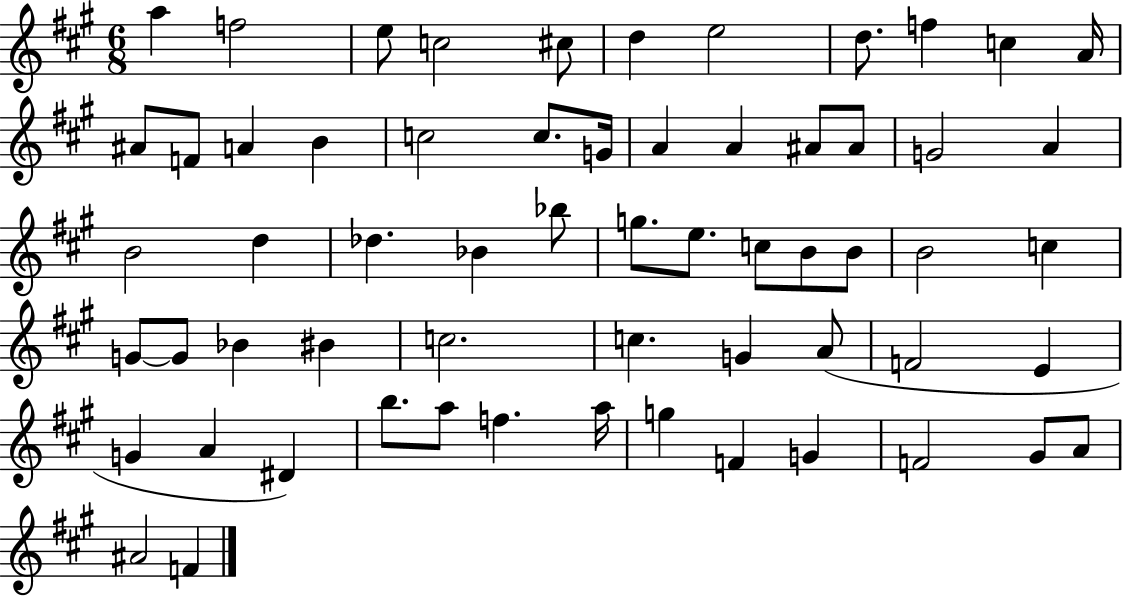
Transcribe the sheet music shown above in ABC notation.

X:1
T:
M:6/8
L:1/8
K:A
a2 =f4 | e =c4 ^c | d2 e4 | d3/2 =f2 =c2 A/2 |
^A =F =A2 B2 | =c4 =c3/2 =G/2 | A2 A2 ^A ^A | =G4 A2 |
B4 d2 | _d3 _B2 _b | =g3/2 e3/2 =c B B | B4 =c2 |
=G- =G _B2 ^B2 | =c6 | =c3 =G2 (A | =F4 E2 |
=G2 A2 ^D2) | b3/2 a =f3 a/2 | =g2 =F2 =G2 | =F4 G A |
^A4 =F2 |]